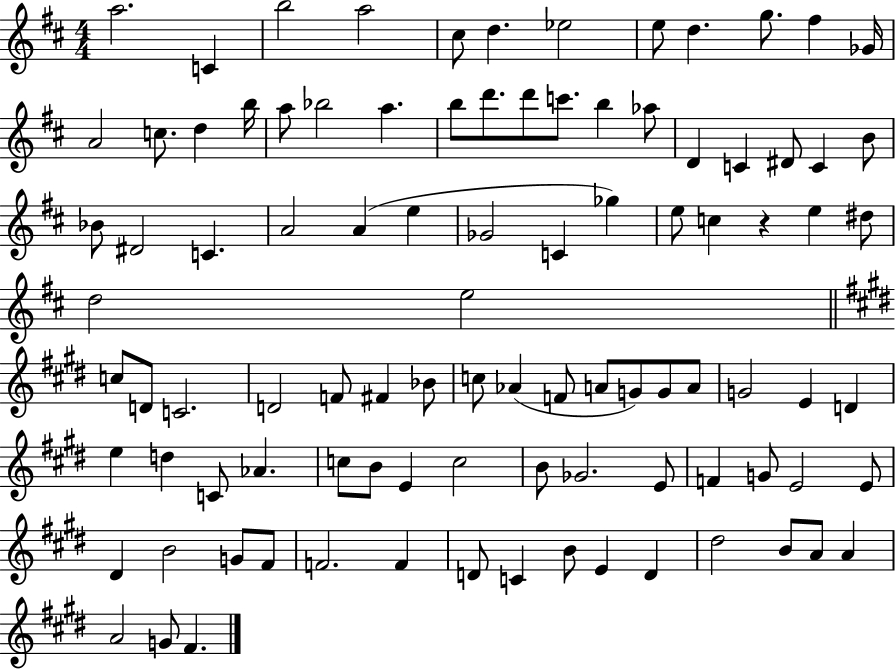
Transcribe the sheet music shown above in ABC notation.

X:1
T:
M:4/4
L:1/8
K:D
a6 =C2 | b4 a4 | c d3 _e4 | e d3 g3/2 f2 _G/2 |
A4 =c3/2 d2 b/2 | a _b4 a3 | b d'3/2 d' =c'3/2 b2 _a | D2 =C2 ^D =C2 B |
_B ^D4 =C3 | A4 (A2 e2 | _G4 =C2 _g2) | e =c2 z2 e2 ^d |
d4 e4 ||
K:E
=c =D =C6 | =D4 =F ^F2 _B | =c (_A2 =F =A =G) =G =A | =G4 E2 =D2 |
e2 =d2 =C _A3 | =c B E2 =c4 | B _G6 E | =F2 =G E4 E |
D2 B4 =G F | =F6 =F2 | =D =C2 B E2 =D2 | d4 B A A2 |
A4 =G F3 |]